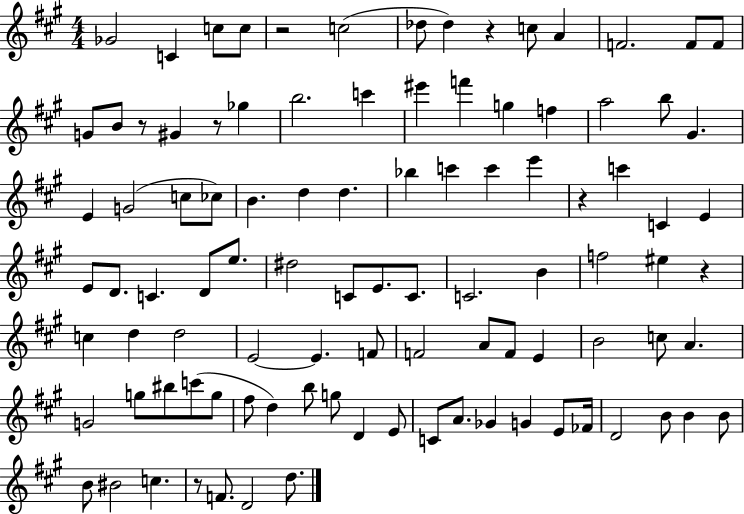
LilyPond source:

{
  \clef treble
  \numericTimeSignature
  \time 4/4
  \key a \major
  ges'2 c'4 c''8 c''8 | r2 c''2( | des''8 des''4) r4 c''8 a'4 | f'2. f'8 f'8 | \break g'8 b'8 r8 gis'4 r8 ges''4 | b''2. c'''4 | eis'''4 f'''4 g''4 f''4 | a''2 b''8 gis'4. | \break e'4 g'2( c''8 ces''8) | b'4. d''4 d''4. | bes''4 c'''4 c'''4 e'''4 | r4 c'''4 c'4 e'4 | \break e'8 d'8. c'4. d'8 e''8. | dis''2 c'8 e'8. c'8. | c'2. b'4 | f''2 eis''4 r4 | \break c''4 d''4 d''2 | e'2~ e'4. f'8 | f'2 a'8 f'8 e'4 | b'2 c''8 a'4. | \break g'2 g''8 bis''8 c'''8( g''8 | fis''8 d''4) b''8 g''8 d'4 e'8 | c'8 a'8. ges'4 g'4 e'8 fes'16 | d'2 b'8 b'4 b'8 | \break b'8 bis'2 c''4. | r8 f'8. d'2 d''8. | \bar "|."
}